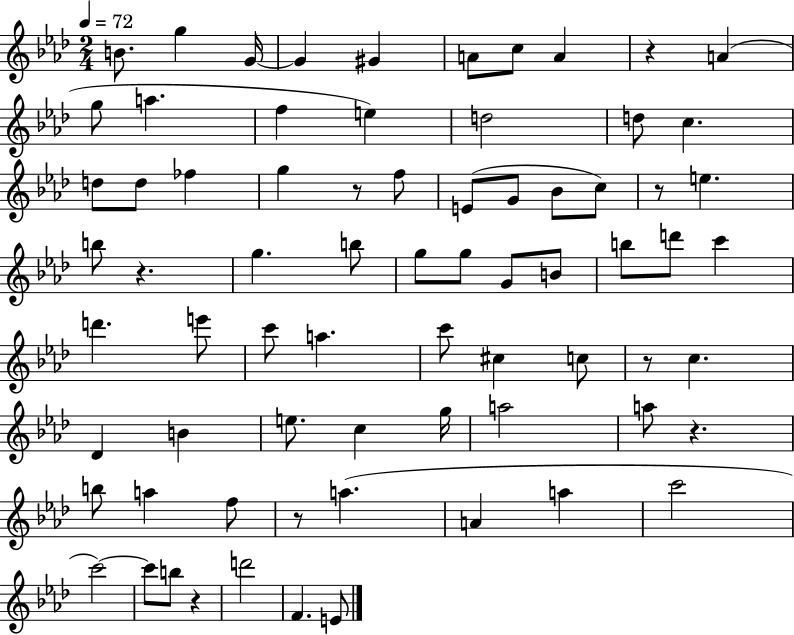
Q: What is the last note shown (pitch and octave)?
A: E4